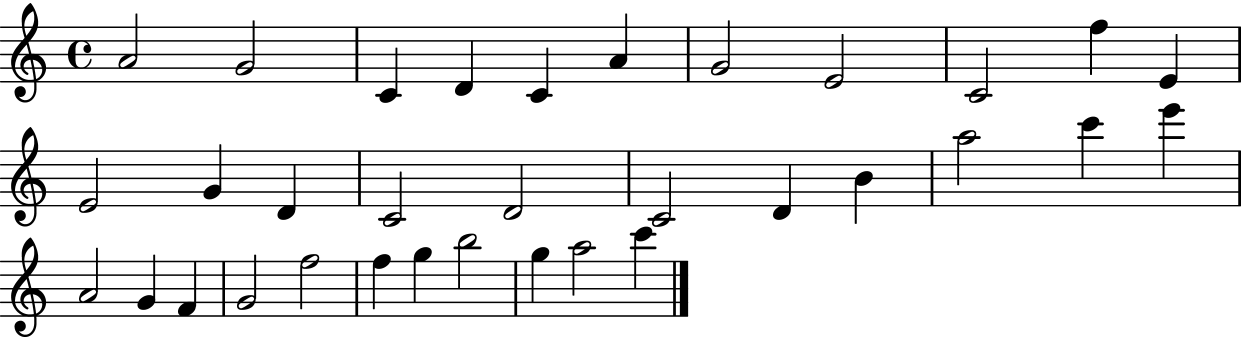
{
  \clef treble
  \time 4/4
  \defaultTimeSignature
  \key c \major
  a'2 g'2 | c'4 d'4 c'4 a'4 | g'2 e'2 | c'2 f''4 e'4 | \break e'2 g'4 d'4 | c'2 d'2 | c'2 d'4 b'4 | a''2 c'''4 e'''4 | \break a'2 g'4 f'4 | g'2 f''2 | f''4 g''4 b''2 | g''4 a''2 c'''4 | \break \bar "|."
}